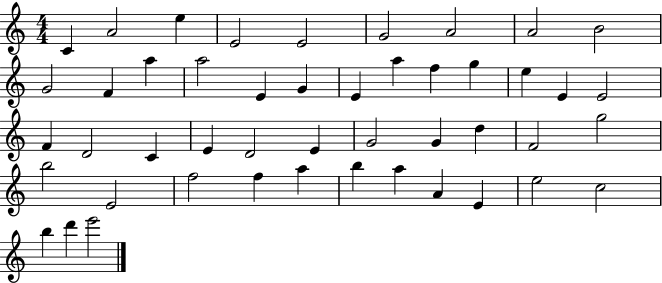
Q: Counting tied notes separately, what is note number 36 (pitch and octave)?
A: F5